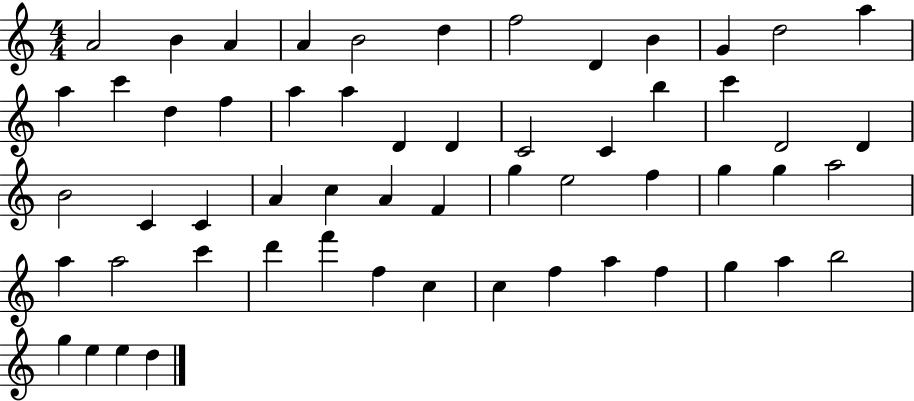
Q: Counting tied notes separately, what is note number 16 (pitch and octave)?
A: F5